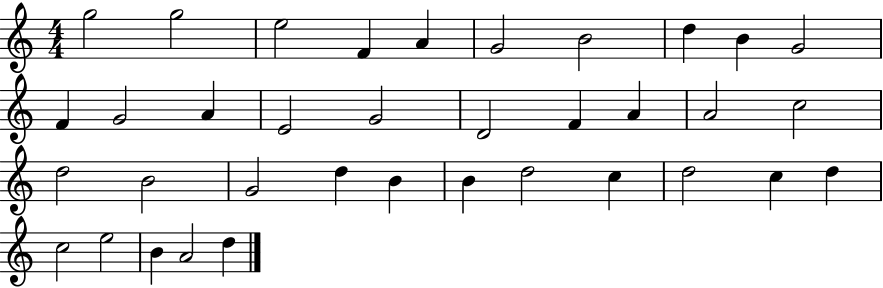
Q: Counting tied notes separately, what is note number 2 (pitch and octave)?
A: G5